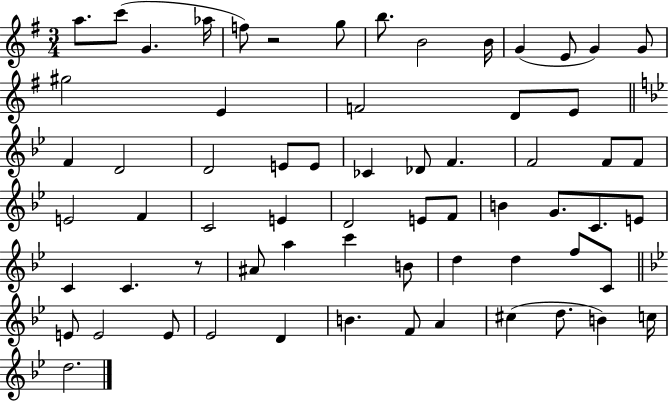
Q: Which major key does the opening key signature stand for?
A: G major